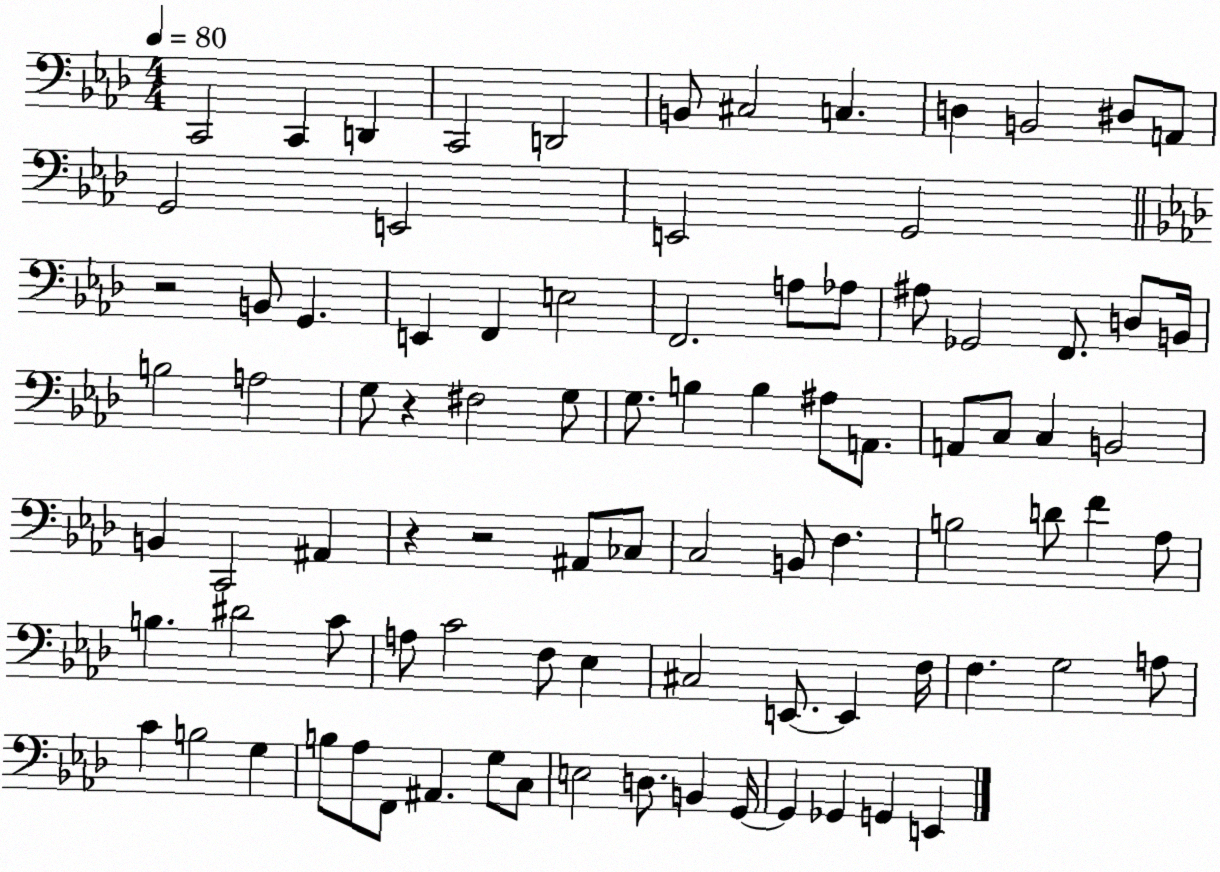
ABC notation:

X:1
T:
M:4/4
L:1/8
Q:1/4=80
K:Ab clef=bass
C,,4 C,,2 =D,,2 | C,,4 =D,,4 | =B,, ^C,4 =C,3 | =D,2 =B,,4 ^D, =A,, |
G,,4 =E,,4 | =E,,4 G,,4 ||
K:Fm clef=bass
z4 =B,, G,,3 | =E,,2 F,,2 =E,4 | F,,6 =A, _A, | ^A, _G,,4 F,,3/2 =D, =B,,/2 |
=B,4 =A,4 | G, z2 ^F,4 G, | G,3/2 =B,2 =B,2 ^A, =A,,3/2 | =A,, C, C,2 =B,,4 |
=B,,2 C,,4 ^A,,2 | z2 z4 ^A,, _C, | C,4 =B,, F,3 | =B,4 =D F2 A, |
=B,3 ^D4 C | =A, C4 F, E,2 | ^C,4 =E,,3/2- =E,,2 F,/2 | F,3 G,4 =A, |
C2 =B,4 G,2 | =B, A, F,, ^A,,3 G, C, | =E,4 =D,3/2 =B,,2 G,,/2- | G,,2 _G,,2 =G,,2 =E,,2 |]